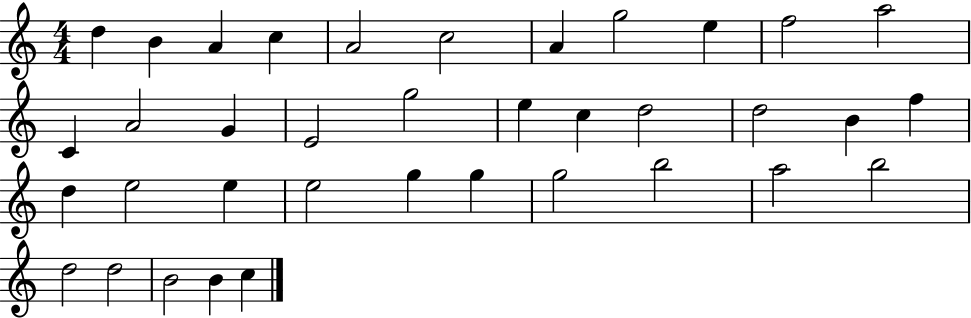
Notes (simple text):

D5/q B4/q A4/q C5/q A4/h C5/h A4/q G5/h E5/q F5/h A5/h C4/q A4/h G4/q E4/h G5/h E5/q C5/q D5/h D5/h B4/q F5/q D5/q E5/h E5/q E5/h G5/q G5/q G5/h B5/h A5/h B5/h D5/h D5/h B4/h B4/q C5/q